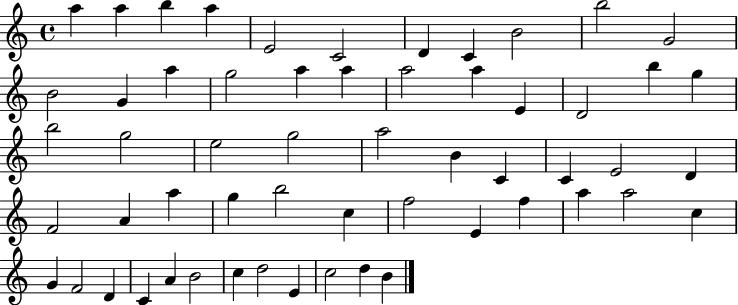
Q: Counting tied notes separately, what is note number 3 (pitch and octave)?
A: B5